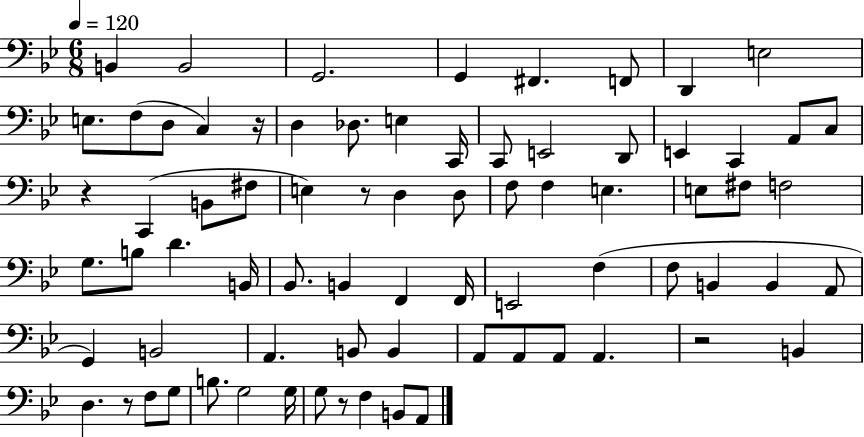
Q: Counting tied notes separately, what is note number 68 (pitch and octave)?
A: B2